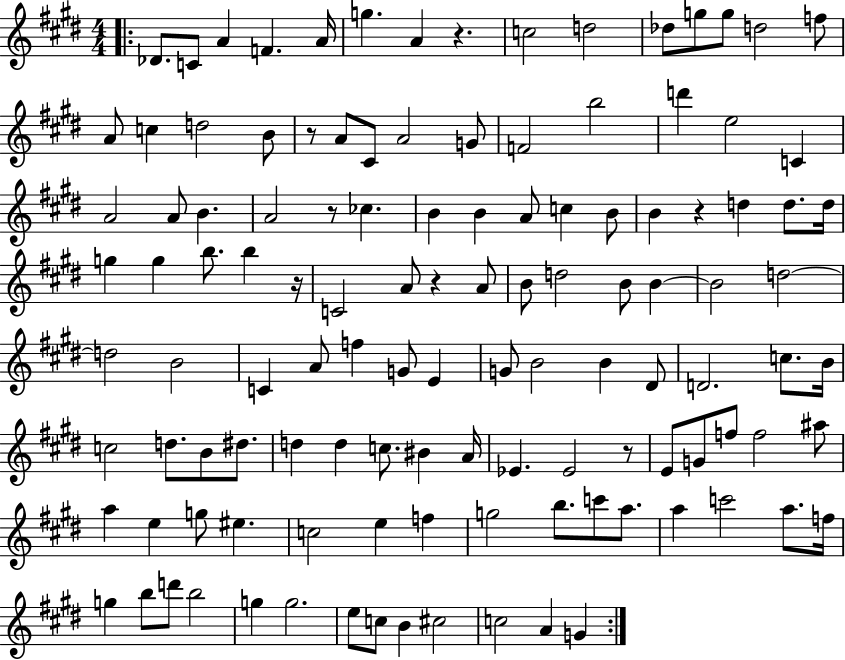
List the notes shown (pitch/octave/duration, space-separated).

Db4/e. C4/e A4/q F4/q. A4/s G5/q. A4/q R/q. C5/h D5/h Db5/e G5/e G5/e D5/h F5/e A4/e C5/q D5/h B4/e R/e A4/e C#4/e A4/h G4/e F4/h B5/h D6/q E5/h C4/q A4/h A4/e B4/q. A4/h R/e Cb5/q. B4/q B4/q A4/e C5/q B4/e B4/q R/q D5/q D5/e. D5/s G5/q G5/q B5/e. B5/q R/s C4/h A4/e R/q A4/e B4/e D5/h B4/e B4/q B4/h D5/h D5/h B4/h C4/q A4/e F5/q G4/e E4/q G4/e B4/h B4/q D#4/e D4/h. C5/e. B4/s C5/h D5/e. B4/e D#5/e. D5/q D5/q C5/e. B#4/q A4/s Eb4/q. Eb4/h R/e E4/e G4/e F5/e F5/h A#5/e A5/q E5/q G5/e E#5/q. C5/h E5/q F5/q G5/h B5/e. C6/e A5/e. A5/q C6/h A5/e. F5/s G5/q B5/e D6/e B5/h G5/q G5/h. E5/e C5/e B4/q C#5/h C5/h A4/q G4/q